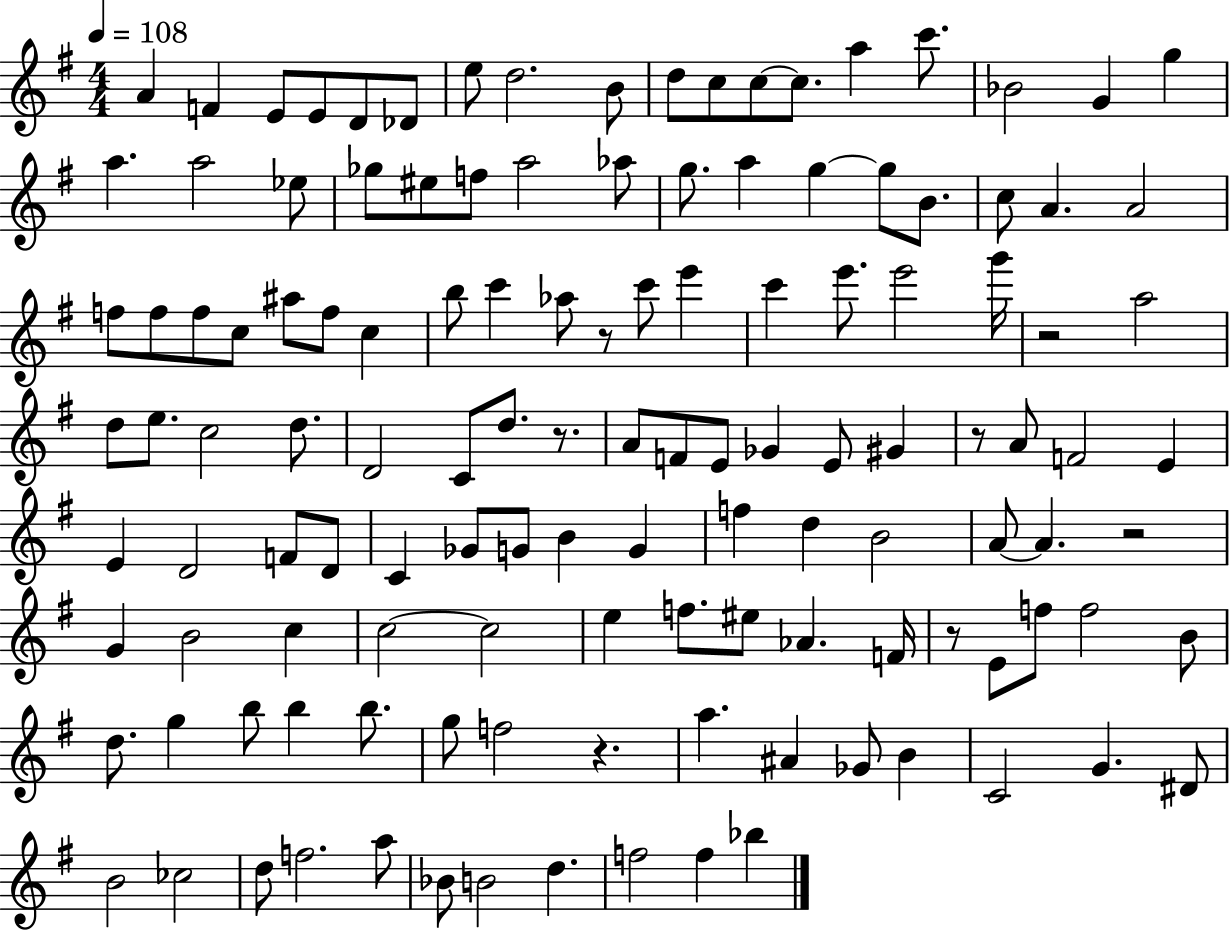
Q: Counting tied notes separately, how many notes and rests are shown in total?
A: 127